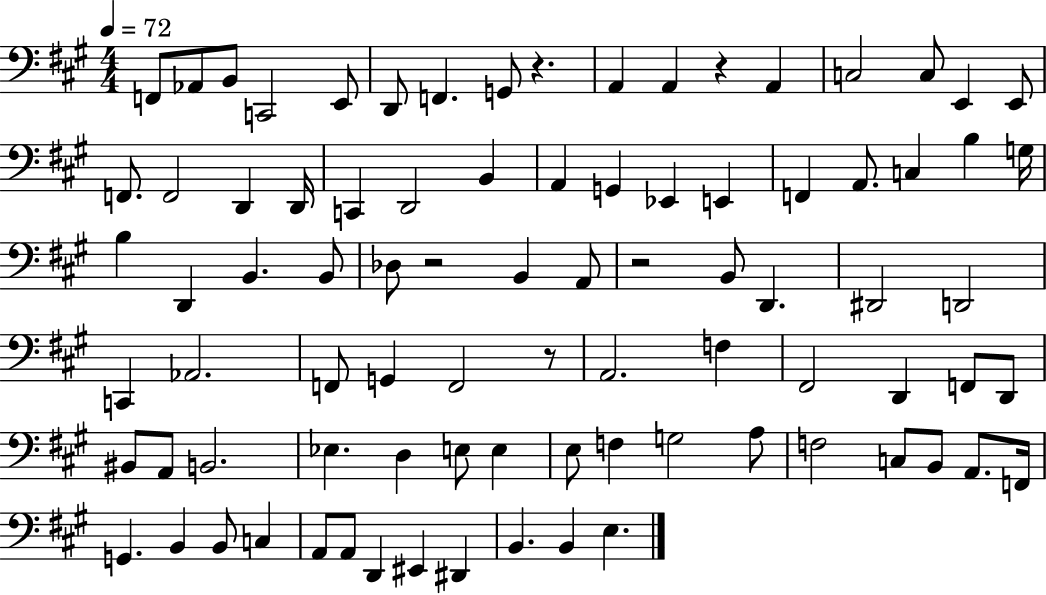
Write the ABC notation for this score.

X:1
T:
M:4/4
L:1/8
Q:1/4=72
K:A clef=bass
=F,, _A,, B,, =C,,4 E,, | D,, =F,,3 =G,, z3 | A,,2 A,,2 z2 A,,2 | =C,4 =C, E,,2 E,, |
=F,,3/2 =F,,4 D,,2 D,,/2 | =C,,2 D,,4 B,,2 | A,,2 =G,,2 _E,,2 =E,,2 | =F,,2 A,,3/2 =C,2 B,2 =G,/2 |
B,2 D,,2 B,,3 B,, | _D, z4 B,,2 A,, | z4 B,, D,,3 | ^D,,4 =D,,4 |
=C,,2 _A,,6 | =F,, =G,,2 =F,,4 z | A,,6 =F,2 | F,,4 D,,2 =F,, D,, |
^B,, A,, =B,,6 | _E,3 D,2 =E, =E,2 | E, =F,2 =G,4 A, | =F,4 =C, B,, A,,3/2 =F,,/2 |
=G,,3 B,,2 B,, =C,2 | A,, A,, D,,2 ^E,,2 ^D,,2 | B,,3 B,,2 E,3 |]